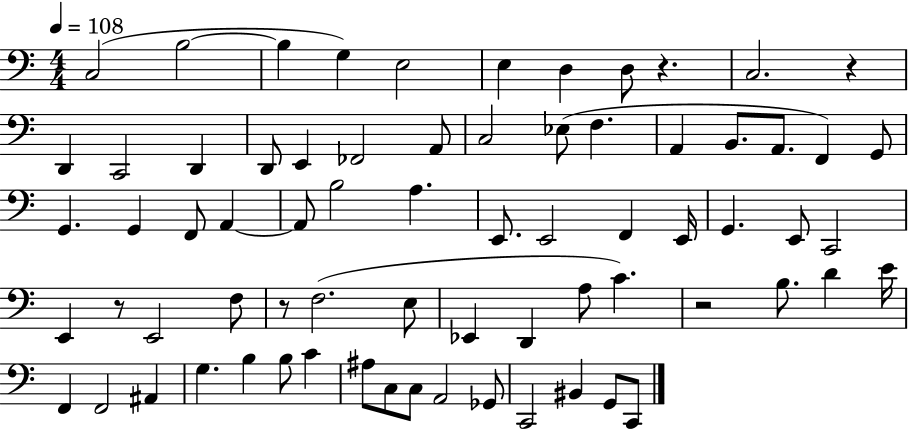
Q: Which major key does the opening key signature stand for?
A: C major